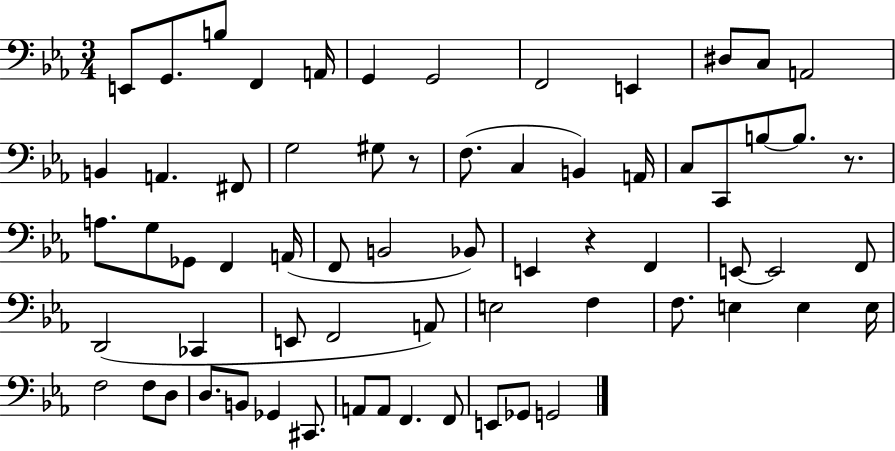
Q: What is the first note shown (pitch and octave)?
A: E2